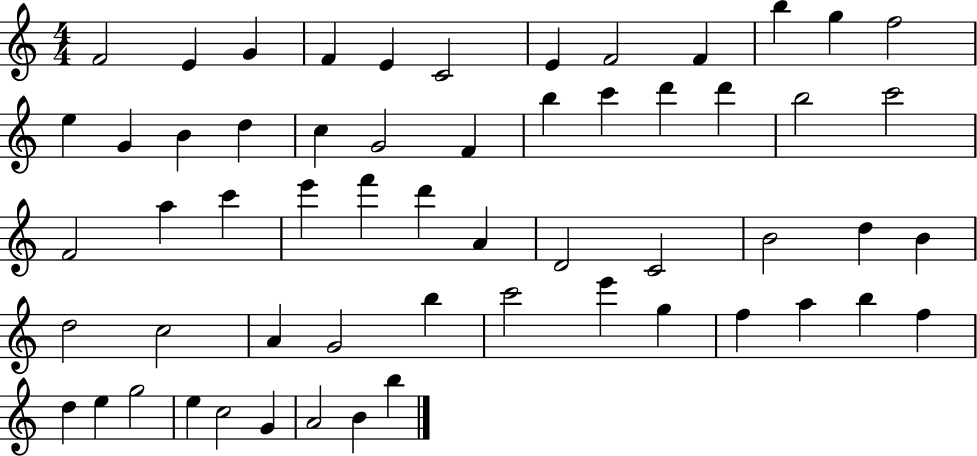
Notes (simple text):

F4/h E4/q G4/q F4/q E4/q C4/h E4/q F4/h F4/q B5/q G5/q F5/h E5/q G4/q B4/q D5/q C5/q G4/h F4/q B5/q C6/q D6/q D6/q B5/h C6/h F4/h A5/q C6/q E6/q F6/q D6/q A4/q D4/h C4/h B4/h D5/q B4/q D5/h C5/h A4/q G4/h B5/q C6/h E6/q G5/q F5/q A5/q B5/q F5/q D5/q E5/q G5/h E5/q C5/h G4/q A4/h B4/q B5/q